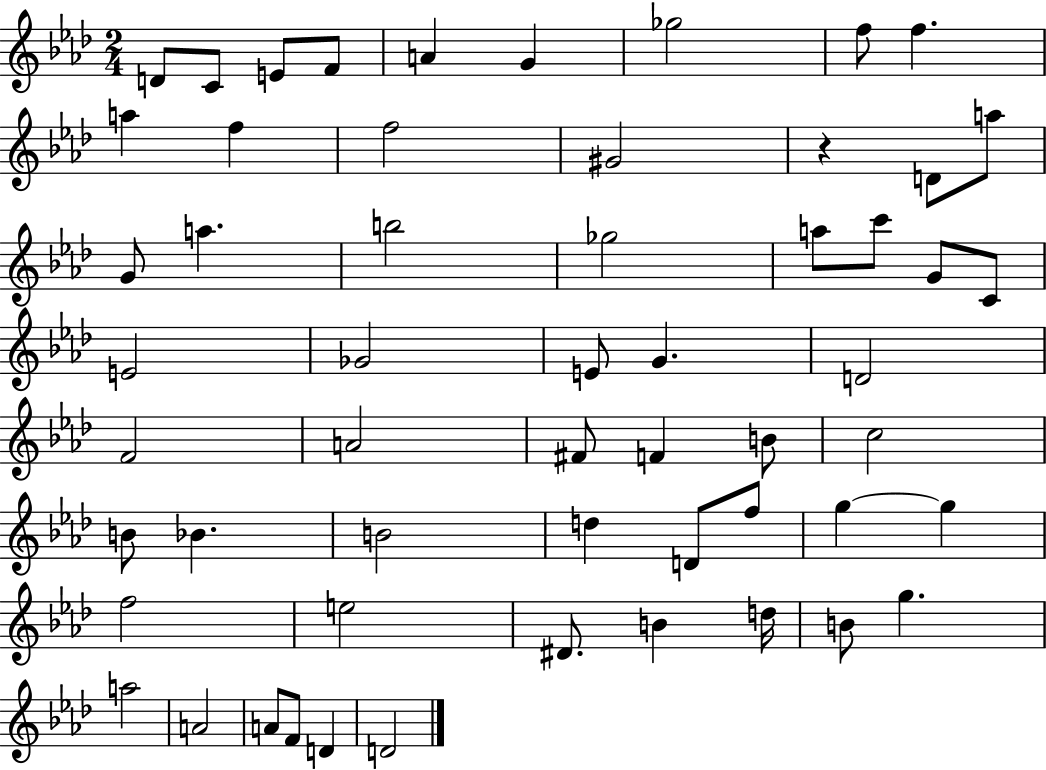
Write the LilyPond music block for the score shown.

{
  \clef treble
  \numericTimeSignature
  \time 2/4
  \key aes \major
  d'8 c'8 e'8 f'8 | a'4 g'4 | ges''2 | f''8 f''4. | \break a''4 f''4 | f''2 | gis'2 | r4 d'8 a''8 | \break g'8 a''4. | b''2 | ges''2 | a''8 c'''8 g'8 c'8 | \break e'2 | ges'2 | e'8 g'4. | d'2 | \break f'2 | a'2 | fis'8 f'4 b'8 | c''2 | \break b'8 bes'4. | b'2 | d''4 d'8 f''8 | g''4~ g''4 | \break f''2 | e''2 | dis'8. b'4 d''16 | b'8 g''4. | \break a''2 | a'2 | a'8 f'8 d'4 | d'2 | \break \bar "|."
}